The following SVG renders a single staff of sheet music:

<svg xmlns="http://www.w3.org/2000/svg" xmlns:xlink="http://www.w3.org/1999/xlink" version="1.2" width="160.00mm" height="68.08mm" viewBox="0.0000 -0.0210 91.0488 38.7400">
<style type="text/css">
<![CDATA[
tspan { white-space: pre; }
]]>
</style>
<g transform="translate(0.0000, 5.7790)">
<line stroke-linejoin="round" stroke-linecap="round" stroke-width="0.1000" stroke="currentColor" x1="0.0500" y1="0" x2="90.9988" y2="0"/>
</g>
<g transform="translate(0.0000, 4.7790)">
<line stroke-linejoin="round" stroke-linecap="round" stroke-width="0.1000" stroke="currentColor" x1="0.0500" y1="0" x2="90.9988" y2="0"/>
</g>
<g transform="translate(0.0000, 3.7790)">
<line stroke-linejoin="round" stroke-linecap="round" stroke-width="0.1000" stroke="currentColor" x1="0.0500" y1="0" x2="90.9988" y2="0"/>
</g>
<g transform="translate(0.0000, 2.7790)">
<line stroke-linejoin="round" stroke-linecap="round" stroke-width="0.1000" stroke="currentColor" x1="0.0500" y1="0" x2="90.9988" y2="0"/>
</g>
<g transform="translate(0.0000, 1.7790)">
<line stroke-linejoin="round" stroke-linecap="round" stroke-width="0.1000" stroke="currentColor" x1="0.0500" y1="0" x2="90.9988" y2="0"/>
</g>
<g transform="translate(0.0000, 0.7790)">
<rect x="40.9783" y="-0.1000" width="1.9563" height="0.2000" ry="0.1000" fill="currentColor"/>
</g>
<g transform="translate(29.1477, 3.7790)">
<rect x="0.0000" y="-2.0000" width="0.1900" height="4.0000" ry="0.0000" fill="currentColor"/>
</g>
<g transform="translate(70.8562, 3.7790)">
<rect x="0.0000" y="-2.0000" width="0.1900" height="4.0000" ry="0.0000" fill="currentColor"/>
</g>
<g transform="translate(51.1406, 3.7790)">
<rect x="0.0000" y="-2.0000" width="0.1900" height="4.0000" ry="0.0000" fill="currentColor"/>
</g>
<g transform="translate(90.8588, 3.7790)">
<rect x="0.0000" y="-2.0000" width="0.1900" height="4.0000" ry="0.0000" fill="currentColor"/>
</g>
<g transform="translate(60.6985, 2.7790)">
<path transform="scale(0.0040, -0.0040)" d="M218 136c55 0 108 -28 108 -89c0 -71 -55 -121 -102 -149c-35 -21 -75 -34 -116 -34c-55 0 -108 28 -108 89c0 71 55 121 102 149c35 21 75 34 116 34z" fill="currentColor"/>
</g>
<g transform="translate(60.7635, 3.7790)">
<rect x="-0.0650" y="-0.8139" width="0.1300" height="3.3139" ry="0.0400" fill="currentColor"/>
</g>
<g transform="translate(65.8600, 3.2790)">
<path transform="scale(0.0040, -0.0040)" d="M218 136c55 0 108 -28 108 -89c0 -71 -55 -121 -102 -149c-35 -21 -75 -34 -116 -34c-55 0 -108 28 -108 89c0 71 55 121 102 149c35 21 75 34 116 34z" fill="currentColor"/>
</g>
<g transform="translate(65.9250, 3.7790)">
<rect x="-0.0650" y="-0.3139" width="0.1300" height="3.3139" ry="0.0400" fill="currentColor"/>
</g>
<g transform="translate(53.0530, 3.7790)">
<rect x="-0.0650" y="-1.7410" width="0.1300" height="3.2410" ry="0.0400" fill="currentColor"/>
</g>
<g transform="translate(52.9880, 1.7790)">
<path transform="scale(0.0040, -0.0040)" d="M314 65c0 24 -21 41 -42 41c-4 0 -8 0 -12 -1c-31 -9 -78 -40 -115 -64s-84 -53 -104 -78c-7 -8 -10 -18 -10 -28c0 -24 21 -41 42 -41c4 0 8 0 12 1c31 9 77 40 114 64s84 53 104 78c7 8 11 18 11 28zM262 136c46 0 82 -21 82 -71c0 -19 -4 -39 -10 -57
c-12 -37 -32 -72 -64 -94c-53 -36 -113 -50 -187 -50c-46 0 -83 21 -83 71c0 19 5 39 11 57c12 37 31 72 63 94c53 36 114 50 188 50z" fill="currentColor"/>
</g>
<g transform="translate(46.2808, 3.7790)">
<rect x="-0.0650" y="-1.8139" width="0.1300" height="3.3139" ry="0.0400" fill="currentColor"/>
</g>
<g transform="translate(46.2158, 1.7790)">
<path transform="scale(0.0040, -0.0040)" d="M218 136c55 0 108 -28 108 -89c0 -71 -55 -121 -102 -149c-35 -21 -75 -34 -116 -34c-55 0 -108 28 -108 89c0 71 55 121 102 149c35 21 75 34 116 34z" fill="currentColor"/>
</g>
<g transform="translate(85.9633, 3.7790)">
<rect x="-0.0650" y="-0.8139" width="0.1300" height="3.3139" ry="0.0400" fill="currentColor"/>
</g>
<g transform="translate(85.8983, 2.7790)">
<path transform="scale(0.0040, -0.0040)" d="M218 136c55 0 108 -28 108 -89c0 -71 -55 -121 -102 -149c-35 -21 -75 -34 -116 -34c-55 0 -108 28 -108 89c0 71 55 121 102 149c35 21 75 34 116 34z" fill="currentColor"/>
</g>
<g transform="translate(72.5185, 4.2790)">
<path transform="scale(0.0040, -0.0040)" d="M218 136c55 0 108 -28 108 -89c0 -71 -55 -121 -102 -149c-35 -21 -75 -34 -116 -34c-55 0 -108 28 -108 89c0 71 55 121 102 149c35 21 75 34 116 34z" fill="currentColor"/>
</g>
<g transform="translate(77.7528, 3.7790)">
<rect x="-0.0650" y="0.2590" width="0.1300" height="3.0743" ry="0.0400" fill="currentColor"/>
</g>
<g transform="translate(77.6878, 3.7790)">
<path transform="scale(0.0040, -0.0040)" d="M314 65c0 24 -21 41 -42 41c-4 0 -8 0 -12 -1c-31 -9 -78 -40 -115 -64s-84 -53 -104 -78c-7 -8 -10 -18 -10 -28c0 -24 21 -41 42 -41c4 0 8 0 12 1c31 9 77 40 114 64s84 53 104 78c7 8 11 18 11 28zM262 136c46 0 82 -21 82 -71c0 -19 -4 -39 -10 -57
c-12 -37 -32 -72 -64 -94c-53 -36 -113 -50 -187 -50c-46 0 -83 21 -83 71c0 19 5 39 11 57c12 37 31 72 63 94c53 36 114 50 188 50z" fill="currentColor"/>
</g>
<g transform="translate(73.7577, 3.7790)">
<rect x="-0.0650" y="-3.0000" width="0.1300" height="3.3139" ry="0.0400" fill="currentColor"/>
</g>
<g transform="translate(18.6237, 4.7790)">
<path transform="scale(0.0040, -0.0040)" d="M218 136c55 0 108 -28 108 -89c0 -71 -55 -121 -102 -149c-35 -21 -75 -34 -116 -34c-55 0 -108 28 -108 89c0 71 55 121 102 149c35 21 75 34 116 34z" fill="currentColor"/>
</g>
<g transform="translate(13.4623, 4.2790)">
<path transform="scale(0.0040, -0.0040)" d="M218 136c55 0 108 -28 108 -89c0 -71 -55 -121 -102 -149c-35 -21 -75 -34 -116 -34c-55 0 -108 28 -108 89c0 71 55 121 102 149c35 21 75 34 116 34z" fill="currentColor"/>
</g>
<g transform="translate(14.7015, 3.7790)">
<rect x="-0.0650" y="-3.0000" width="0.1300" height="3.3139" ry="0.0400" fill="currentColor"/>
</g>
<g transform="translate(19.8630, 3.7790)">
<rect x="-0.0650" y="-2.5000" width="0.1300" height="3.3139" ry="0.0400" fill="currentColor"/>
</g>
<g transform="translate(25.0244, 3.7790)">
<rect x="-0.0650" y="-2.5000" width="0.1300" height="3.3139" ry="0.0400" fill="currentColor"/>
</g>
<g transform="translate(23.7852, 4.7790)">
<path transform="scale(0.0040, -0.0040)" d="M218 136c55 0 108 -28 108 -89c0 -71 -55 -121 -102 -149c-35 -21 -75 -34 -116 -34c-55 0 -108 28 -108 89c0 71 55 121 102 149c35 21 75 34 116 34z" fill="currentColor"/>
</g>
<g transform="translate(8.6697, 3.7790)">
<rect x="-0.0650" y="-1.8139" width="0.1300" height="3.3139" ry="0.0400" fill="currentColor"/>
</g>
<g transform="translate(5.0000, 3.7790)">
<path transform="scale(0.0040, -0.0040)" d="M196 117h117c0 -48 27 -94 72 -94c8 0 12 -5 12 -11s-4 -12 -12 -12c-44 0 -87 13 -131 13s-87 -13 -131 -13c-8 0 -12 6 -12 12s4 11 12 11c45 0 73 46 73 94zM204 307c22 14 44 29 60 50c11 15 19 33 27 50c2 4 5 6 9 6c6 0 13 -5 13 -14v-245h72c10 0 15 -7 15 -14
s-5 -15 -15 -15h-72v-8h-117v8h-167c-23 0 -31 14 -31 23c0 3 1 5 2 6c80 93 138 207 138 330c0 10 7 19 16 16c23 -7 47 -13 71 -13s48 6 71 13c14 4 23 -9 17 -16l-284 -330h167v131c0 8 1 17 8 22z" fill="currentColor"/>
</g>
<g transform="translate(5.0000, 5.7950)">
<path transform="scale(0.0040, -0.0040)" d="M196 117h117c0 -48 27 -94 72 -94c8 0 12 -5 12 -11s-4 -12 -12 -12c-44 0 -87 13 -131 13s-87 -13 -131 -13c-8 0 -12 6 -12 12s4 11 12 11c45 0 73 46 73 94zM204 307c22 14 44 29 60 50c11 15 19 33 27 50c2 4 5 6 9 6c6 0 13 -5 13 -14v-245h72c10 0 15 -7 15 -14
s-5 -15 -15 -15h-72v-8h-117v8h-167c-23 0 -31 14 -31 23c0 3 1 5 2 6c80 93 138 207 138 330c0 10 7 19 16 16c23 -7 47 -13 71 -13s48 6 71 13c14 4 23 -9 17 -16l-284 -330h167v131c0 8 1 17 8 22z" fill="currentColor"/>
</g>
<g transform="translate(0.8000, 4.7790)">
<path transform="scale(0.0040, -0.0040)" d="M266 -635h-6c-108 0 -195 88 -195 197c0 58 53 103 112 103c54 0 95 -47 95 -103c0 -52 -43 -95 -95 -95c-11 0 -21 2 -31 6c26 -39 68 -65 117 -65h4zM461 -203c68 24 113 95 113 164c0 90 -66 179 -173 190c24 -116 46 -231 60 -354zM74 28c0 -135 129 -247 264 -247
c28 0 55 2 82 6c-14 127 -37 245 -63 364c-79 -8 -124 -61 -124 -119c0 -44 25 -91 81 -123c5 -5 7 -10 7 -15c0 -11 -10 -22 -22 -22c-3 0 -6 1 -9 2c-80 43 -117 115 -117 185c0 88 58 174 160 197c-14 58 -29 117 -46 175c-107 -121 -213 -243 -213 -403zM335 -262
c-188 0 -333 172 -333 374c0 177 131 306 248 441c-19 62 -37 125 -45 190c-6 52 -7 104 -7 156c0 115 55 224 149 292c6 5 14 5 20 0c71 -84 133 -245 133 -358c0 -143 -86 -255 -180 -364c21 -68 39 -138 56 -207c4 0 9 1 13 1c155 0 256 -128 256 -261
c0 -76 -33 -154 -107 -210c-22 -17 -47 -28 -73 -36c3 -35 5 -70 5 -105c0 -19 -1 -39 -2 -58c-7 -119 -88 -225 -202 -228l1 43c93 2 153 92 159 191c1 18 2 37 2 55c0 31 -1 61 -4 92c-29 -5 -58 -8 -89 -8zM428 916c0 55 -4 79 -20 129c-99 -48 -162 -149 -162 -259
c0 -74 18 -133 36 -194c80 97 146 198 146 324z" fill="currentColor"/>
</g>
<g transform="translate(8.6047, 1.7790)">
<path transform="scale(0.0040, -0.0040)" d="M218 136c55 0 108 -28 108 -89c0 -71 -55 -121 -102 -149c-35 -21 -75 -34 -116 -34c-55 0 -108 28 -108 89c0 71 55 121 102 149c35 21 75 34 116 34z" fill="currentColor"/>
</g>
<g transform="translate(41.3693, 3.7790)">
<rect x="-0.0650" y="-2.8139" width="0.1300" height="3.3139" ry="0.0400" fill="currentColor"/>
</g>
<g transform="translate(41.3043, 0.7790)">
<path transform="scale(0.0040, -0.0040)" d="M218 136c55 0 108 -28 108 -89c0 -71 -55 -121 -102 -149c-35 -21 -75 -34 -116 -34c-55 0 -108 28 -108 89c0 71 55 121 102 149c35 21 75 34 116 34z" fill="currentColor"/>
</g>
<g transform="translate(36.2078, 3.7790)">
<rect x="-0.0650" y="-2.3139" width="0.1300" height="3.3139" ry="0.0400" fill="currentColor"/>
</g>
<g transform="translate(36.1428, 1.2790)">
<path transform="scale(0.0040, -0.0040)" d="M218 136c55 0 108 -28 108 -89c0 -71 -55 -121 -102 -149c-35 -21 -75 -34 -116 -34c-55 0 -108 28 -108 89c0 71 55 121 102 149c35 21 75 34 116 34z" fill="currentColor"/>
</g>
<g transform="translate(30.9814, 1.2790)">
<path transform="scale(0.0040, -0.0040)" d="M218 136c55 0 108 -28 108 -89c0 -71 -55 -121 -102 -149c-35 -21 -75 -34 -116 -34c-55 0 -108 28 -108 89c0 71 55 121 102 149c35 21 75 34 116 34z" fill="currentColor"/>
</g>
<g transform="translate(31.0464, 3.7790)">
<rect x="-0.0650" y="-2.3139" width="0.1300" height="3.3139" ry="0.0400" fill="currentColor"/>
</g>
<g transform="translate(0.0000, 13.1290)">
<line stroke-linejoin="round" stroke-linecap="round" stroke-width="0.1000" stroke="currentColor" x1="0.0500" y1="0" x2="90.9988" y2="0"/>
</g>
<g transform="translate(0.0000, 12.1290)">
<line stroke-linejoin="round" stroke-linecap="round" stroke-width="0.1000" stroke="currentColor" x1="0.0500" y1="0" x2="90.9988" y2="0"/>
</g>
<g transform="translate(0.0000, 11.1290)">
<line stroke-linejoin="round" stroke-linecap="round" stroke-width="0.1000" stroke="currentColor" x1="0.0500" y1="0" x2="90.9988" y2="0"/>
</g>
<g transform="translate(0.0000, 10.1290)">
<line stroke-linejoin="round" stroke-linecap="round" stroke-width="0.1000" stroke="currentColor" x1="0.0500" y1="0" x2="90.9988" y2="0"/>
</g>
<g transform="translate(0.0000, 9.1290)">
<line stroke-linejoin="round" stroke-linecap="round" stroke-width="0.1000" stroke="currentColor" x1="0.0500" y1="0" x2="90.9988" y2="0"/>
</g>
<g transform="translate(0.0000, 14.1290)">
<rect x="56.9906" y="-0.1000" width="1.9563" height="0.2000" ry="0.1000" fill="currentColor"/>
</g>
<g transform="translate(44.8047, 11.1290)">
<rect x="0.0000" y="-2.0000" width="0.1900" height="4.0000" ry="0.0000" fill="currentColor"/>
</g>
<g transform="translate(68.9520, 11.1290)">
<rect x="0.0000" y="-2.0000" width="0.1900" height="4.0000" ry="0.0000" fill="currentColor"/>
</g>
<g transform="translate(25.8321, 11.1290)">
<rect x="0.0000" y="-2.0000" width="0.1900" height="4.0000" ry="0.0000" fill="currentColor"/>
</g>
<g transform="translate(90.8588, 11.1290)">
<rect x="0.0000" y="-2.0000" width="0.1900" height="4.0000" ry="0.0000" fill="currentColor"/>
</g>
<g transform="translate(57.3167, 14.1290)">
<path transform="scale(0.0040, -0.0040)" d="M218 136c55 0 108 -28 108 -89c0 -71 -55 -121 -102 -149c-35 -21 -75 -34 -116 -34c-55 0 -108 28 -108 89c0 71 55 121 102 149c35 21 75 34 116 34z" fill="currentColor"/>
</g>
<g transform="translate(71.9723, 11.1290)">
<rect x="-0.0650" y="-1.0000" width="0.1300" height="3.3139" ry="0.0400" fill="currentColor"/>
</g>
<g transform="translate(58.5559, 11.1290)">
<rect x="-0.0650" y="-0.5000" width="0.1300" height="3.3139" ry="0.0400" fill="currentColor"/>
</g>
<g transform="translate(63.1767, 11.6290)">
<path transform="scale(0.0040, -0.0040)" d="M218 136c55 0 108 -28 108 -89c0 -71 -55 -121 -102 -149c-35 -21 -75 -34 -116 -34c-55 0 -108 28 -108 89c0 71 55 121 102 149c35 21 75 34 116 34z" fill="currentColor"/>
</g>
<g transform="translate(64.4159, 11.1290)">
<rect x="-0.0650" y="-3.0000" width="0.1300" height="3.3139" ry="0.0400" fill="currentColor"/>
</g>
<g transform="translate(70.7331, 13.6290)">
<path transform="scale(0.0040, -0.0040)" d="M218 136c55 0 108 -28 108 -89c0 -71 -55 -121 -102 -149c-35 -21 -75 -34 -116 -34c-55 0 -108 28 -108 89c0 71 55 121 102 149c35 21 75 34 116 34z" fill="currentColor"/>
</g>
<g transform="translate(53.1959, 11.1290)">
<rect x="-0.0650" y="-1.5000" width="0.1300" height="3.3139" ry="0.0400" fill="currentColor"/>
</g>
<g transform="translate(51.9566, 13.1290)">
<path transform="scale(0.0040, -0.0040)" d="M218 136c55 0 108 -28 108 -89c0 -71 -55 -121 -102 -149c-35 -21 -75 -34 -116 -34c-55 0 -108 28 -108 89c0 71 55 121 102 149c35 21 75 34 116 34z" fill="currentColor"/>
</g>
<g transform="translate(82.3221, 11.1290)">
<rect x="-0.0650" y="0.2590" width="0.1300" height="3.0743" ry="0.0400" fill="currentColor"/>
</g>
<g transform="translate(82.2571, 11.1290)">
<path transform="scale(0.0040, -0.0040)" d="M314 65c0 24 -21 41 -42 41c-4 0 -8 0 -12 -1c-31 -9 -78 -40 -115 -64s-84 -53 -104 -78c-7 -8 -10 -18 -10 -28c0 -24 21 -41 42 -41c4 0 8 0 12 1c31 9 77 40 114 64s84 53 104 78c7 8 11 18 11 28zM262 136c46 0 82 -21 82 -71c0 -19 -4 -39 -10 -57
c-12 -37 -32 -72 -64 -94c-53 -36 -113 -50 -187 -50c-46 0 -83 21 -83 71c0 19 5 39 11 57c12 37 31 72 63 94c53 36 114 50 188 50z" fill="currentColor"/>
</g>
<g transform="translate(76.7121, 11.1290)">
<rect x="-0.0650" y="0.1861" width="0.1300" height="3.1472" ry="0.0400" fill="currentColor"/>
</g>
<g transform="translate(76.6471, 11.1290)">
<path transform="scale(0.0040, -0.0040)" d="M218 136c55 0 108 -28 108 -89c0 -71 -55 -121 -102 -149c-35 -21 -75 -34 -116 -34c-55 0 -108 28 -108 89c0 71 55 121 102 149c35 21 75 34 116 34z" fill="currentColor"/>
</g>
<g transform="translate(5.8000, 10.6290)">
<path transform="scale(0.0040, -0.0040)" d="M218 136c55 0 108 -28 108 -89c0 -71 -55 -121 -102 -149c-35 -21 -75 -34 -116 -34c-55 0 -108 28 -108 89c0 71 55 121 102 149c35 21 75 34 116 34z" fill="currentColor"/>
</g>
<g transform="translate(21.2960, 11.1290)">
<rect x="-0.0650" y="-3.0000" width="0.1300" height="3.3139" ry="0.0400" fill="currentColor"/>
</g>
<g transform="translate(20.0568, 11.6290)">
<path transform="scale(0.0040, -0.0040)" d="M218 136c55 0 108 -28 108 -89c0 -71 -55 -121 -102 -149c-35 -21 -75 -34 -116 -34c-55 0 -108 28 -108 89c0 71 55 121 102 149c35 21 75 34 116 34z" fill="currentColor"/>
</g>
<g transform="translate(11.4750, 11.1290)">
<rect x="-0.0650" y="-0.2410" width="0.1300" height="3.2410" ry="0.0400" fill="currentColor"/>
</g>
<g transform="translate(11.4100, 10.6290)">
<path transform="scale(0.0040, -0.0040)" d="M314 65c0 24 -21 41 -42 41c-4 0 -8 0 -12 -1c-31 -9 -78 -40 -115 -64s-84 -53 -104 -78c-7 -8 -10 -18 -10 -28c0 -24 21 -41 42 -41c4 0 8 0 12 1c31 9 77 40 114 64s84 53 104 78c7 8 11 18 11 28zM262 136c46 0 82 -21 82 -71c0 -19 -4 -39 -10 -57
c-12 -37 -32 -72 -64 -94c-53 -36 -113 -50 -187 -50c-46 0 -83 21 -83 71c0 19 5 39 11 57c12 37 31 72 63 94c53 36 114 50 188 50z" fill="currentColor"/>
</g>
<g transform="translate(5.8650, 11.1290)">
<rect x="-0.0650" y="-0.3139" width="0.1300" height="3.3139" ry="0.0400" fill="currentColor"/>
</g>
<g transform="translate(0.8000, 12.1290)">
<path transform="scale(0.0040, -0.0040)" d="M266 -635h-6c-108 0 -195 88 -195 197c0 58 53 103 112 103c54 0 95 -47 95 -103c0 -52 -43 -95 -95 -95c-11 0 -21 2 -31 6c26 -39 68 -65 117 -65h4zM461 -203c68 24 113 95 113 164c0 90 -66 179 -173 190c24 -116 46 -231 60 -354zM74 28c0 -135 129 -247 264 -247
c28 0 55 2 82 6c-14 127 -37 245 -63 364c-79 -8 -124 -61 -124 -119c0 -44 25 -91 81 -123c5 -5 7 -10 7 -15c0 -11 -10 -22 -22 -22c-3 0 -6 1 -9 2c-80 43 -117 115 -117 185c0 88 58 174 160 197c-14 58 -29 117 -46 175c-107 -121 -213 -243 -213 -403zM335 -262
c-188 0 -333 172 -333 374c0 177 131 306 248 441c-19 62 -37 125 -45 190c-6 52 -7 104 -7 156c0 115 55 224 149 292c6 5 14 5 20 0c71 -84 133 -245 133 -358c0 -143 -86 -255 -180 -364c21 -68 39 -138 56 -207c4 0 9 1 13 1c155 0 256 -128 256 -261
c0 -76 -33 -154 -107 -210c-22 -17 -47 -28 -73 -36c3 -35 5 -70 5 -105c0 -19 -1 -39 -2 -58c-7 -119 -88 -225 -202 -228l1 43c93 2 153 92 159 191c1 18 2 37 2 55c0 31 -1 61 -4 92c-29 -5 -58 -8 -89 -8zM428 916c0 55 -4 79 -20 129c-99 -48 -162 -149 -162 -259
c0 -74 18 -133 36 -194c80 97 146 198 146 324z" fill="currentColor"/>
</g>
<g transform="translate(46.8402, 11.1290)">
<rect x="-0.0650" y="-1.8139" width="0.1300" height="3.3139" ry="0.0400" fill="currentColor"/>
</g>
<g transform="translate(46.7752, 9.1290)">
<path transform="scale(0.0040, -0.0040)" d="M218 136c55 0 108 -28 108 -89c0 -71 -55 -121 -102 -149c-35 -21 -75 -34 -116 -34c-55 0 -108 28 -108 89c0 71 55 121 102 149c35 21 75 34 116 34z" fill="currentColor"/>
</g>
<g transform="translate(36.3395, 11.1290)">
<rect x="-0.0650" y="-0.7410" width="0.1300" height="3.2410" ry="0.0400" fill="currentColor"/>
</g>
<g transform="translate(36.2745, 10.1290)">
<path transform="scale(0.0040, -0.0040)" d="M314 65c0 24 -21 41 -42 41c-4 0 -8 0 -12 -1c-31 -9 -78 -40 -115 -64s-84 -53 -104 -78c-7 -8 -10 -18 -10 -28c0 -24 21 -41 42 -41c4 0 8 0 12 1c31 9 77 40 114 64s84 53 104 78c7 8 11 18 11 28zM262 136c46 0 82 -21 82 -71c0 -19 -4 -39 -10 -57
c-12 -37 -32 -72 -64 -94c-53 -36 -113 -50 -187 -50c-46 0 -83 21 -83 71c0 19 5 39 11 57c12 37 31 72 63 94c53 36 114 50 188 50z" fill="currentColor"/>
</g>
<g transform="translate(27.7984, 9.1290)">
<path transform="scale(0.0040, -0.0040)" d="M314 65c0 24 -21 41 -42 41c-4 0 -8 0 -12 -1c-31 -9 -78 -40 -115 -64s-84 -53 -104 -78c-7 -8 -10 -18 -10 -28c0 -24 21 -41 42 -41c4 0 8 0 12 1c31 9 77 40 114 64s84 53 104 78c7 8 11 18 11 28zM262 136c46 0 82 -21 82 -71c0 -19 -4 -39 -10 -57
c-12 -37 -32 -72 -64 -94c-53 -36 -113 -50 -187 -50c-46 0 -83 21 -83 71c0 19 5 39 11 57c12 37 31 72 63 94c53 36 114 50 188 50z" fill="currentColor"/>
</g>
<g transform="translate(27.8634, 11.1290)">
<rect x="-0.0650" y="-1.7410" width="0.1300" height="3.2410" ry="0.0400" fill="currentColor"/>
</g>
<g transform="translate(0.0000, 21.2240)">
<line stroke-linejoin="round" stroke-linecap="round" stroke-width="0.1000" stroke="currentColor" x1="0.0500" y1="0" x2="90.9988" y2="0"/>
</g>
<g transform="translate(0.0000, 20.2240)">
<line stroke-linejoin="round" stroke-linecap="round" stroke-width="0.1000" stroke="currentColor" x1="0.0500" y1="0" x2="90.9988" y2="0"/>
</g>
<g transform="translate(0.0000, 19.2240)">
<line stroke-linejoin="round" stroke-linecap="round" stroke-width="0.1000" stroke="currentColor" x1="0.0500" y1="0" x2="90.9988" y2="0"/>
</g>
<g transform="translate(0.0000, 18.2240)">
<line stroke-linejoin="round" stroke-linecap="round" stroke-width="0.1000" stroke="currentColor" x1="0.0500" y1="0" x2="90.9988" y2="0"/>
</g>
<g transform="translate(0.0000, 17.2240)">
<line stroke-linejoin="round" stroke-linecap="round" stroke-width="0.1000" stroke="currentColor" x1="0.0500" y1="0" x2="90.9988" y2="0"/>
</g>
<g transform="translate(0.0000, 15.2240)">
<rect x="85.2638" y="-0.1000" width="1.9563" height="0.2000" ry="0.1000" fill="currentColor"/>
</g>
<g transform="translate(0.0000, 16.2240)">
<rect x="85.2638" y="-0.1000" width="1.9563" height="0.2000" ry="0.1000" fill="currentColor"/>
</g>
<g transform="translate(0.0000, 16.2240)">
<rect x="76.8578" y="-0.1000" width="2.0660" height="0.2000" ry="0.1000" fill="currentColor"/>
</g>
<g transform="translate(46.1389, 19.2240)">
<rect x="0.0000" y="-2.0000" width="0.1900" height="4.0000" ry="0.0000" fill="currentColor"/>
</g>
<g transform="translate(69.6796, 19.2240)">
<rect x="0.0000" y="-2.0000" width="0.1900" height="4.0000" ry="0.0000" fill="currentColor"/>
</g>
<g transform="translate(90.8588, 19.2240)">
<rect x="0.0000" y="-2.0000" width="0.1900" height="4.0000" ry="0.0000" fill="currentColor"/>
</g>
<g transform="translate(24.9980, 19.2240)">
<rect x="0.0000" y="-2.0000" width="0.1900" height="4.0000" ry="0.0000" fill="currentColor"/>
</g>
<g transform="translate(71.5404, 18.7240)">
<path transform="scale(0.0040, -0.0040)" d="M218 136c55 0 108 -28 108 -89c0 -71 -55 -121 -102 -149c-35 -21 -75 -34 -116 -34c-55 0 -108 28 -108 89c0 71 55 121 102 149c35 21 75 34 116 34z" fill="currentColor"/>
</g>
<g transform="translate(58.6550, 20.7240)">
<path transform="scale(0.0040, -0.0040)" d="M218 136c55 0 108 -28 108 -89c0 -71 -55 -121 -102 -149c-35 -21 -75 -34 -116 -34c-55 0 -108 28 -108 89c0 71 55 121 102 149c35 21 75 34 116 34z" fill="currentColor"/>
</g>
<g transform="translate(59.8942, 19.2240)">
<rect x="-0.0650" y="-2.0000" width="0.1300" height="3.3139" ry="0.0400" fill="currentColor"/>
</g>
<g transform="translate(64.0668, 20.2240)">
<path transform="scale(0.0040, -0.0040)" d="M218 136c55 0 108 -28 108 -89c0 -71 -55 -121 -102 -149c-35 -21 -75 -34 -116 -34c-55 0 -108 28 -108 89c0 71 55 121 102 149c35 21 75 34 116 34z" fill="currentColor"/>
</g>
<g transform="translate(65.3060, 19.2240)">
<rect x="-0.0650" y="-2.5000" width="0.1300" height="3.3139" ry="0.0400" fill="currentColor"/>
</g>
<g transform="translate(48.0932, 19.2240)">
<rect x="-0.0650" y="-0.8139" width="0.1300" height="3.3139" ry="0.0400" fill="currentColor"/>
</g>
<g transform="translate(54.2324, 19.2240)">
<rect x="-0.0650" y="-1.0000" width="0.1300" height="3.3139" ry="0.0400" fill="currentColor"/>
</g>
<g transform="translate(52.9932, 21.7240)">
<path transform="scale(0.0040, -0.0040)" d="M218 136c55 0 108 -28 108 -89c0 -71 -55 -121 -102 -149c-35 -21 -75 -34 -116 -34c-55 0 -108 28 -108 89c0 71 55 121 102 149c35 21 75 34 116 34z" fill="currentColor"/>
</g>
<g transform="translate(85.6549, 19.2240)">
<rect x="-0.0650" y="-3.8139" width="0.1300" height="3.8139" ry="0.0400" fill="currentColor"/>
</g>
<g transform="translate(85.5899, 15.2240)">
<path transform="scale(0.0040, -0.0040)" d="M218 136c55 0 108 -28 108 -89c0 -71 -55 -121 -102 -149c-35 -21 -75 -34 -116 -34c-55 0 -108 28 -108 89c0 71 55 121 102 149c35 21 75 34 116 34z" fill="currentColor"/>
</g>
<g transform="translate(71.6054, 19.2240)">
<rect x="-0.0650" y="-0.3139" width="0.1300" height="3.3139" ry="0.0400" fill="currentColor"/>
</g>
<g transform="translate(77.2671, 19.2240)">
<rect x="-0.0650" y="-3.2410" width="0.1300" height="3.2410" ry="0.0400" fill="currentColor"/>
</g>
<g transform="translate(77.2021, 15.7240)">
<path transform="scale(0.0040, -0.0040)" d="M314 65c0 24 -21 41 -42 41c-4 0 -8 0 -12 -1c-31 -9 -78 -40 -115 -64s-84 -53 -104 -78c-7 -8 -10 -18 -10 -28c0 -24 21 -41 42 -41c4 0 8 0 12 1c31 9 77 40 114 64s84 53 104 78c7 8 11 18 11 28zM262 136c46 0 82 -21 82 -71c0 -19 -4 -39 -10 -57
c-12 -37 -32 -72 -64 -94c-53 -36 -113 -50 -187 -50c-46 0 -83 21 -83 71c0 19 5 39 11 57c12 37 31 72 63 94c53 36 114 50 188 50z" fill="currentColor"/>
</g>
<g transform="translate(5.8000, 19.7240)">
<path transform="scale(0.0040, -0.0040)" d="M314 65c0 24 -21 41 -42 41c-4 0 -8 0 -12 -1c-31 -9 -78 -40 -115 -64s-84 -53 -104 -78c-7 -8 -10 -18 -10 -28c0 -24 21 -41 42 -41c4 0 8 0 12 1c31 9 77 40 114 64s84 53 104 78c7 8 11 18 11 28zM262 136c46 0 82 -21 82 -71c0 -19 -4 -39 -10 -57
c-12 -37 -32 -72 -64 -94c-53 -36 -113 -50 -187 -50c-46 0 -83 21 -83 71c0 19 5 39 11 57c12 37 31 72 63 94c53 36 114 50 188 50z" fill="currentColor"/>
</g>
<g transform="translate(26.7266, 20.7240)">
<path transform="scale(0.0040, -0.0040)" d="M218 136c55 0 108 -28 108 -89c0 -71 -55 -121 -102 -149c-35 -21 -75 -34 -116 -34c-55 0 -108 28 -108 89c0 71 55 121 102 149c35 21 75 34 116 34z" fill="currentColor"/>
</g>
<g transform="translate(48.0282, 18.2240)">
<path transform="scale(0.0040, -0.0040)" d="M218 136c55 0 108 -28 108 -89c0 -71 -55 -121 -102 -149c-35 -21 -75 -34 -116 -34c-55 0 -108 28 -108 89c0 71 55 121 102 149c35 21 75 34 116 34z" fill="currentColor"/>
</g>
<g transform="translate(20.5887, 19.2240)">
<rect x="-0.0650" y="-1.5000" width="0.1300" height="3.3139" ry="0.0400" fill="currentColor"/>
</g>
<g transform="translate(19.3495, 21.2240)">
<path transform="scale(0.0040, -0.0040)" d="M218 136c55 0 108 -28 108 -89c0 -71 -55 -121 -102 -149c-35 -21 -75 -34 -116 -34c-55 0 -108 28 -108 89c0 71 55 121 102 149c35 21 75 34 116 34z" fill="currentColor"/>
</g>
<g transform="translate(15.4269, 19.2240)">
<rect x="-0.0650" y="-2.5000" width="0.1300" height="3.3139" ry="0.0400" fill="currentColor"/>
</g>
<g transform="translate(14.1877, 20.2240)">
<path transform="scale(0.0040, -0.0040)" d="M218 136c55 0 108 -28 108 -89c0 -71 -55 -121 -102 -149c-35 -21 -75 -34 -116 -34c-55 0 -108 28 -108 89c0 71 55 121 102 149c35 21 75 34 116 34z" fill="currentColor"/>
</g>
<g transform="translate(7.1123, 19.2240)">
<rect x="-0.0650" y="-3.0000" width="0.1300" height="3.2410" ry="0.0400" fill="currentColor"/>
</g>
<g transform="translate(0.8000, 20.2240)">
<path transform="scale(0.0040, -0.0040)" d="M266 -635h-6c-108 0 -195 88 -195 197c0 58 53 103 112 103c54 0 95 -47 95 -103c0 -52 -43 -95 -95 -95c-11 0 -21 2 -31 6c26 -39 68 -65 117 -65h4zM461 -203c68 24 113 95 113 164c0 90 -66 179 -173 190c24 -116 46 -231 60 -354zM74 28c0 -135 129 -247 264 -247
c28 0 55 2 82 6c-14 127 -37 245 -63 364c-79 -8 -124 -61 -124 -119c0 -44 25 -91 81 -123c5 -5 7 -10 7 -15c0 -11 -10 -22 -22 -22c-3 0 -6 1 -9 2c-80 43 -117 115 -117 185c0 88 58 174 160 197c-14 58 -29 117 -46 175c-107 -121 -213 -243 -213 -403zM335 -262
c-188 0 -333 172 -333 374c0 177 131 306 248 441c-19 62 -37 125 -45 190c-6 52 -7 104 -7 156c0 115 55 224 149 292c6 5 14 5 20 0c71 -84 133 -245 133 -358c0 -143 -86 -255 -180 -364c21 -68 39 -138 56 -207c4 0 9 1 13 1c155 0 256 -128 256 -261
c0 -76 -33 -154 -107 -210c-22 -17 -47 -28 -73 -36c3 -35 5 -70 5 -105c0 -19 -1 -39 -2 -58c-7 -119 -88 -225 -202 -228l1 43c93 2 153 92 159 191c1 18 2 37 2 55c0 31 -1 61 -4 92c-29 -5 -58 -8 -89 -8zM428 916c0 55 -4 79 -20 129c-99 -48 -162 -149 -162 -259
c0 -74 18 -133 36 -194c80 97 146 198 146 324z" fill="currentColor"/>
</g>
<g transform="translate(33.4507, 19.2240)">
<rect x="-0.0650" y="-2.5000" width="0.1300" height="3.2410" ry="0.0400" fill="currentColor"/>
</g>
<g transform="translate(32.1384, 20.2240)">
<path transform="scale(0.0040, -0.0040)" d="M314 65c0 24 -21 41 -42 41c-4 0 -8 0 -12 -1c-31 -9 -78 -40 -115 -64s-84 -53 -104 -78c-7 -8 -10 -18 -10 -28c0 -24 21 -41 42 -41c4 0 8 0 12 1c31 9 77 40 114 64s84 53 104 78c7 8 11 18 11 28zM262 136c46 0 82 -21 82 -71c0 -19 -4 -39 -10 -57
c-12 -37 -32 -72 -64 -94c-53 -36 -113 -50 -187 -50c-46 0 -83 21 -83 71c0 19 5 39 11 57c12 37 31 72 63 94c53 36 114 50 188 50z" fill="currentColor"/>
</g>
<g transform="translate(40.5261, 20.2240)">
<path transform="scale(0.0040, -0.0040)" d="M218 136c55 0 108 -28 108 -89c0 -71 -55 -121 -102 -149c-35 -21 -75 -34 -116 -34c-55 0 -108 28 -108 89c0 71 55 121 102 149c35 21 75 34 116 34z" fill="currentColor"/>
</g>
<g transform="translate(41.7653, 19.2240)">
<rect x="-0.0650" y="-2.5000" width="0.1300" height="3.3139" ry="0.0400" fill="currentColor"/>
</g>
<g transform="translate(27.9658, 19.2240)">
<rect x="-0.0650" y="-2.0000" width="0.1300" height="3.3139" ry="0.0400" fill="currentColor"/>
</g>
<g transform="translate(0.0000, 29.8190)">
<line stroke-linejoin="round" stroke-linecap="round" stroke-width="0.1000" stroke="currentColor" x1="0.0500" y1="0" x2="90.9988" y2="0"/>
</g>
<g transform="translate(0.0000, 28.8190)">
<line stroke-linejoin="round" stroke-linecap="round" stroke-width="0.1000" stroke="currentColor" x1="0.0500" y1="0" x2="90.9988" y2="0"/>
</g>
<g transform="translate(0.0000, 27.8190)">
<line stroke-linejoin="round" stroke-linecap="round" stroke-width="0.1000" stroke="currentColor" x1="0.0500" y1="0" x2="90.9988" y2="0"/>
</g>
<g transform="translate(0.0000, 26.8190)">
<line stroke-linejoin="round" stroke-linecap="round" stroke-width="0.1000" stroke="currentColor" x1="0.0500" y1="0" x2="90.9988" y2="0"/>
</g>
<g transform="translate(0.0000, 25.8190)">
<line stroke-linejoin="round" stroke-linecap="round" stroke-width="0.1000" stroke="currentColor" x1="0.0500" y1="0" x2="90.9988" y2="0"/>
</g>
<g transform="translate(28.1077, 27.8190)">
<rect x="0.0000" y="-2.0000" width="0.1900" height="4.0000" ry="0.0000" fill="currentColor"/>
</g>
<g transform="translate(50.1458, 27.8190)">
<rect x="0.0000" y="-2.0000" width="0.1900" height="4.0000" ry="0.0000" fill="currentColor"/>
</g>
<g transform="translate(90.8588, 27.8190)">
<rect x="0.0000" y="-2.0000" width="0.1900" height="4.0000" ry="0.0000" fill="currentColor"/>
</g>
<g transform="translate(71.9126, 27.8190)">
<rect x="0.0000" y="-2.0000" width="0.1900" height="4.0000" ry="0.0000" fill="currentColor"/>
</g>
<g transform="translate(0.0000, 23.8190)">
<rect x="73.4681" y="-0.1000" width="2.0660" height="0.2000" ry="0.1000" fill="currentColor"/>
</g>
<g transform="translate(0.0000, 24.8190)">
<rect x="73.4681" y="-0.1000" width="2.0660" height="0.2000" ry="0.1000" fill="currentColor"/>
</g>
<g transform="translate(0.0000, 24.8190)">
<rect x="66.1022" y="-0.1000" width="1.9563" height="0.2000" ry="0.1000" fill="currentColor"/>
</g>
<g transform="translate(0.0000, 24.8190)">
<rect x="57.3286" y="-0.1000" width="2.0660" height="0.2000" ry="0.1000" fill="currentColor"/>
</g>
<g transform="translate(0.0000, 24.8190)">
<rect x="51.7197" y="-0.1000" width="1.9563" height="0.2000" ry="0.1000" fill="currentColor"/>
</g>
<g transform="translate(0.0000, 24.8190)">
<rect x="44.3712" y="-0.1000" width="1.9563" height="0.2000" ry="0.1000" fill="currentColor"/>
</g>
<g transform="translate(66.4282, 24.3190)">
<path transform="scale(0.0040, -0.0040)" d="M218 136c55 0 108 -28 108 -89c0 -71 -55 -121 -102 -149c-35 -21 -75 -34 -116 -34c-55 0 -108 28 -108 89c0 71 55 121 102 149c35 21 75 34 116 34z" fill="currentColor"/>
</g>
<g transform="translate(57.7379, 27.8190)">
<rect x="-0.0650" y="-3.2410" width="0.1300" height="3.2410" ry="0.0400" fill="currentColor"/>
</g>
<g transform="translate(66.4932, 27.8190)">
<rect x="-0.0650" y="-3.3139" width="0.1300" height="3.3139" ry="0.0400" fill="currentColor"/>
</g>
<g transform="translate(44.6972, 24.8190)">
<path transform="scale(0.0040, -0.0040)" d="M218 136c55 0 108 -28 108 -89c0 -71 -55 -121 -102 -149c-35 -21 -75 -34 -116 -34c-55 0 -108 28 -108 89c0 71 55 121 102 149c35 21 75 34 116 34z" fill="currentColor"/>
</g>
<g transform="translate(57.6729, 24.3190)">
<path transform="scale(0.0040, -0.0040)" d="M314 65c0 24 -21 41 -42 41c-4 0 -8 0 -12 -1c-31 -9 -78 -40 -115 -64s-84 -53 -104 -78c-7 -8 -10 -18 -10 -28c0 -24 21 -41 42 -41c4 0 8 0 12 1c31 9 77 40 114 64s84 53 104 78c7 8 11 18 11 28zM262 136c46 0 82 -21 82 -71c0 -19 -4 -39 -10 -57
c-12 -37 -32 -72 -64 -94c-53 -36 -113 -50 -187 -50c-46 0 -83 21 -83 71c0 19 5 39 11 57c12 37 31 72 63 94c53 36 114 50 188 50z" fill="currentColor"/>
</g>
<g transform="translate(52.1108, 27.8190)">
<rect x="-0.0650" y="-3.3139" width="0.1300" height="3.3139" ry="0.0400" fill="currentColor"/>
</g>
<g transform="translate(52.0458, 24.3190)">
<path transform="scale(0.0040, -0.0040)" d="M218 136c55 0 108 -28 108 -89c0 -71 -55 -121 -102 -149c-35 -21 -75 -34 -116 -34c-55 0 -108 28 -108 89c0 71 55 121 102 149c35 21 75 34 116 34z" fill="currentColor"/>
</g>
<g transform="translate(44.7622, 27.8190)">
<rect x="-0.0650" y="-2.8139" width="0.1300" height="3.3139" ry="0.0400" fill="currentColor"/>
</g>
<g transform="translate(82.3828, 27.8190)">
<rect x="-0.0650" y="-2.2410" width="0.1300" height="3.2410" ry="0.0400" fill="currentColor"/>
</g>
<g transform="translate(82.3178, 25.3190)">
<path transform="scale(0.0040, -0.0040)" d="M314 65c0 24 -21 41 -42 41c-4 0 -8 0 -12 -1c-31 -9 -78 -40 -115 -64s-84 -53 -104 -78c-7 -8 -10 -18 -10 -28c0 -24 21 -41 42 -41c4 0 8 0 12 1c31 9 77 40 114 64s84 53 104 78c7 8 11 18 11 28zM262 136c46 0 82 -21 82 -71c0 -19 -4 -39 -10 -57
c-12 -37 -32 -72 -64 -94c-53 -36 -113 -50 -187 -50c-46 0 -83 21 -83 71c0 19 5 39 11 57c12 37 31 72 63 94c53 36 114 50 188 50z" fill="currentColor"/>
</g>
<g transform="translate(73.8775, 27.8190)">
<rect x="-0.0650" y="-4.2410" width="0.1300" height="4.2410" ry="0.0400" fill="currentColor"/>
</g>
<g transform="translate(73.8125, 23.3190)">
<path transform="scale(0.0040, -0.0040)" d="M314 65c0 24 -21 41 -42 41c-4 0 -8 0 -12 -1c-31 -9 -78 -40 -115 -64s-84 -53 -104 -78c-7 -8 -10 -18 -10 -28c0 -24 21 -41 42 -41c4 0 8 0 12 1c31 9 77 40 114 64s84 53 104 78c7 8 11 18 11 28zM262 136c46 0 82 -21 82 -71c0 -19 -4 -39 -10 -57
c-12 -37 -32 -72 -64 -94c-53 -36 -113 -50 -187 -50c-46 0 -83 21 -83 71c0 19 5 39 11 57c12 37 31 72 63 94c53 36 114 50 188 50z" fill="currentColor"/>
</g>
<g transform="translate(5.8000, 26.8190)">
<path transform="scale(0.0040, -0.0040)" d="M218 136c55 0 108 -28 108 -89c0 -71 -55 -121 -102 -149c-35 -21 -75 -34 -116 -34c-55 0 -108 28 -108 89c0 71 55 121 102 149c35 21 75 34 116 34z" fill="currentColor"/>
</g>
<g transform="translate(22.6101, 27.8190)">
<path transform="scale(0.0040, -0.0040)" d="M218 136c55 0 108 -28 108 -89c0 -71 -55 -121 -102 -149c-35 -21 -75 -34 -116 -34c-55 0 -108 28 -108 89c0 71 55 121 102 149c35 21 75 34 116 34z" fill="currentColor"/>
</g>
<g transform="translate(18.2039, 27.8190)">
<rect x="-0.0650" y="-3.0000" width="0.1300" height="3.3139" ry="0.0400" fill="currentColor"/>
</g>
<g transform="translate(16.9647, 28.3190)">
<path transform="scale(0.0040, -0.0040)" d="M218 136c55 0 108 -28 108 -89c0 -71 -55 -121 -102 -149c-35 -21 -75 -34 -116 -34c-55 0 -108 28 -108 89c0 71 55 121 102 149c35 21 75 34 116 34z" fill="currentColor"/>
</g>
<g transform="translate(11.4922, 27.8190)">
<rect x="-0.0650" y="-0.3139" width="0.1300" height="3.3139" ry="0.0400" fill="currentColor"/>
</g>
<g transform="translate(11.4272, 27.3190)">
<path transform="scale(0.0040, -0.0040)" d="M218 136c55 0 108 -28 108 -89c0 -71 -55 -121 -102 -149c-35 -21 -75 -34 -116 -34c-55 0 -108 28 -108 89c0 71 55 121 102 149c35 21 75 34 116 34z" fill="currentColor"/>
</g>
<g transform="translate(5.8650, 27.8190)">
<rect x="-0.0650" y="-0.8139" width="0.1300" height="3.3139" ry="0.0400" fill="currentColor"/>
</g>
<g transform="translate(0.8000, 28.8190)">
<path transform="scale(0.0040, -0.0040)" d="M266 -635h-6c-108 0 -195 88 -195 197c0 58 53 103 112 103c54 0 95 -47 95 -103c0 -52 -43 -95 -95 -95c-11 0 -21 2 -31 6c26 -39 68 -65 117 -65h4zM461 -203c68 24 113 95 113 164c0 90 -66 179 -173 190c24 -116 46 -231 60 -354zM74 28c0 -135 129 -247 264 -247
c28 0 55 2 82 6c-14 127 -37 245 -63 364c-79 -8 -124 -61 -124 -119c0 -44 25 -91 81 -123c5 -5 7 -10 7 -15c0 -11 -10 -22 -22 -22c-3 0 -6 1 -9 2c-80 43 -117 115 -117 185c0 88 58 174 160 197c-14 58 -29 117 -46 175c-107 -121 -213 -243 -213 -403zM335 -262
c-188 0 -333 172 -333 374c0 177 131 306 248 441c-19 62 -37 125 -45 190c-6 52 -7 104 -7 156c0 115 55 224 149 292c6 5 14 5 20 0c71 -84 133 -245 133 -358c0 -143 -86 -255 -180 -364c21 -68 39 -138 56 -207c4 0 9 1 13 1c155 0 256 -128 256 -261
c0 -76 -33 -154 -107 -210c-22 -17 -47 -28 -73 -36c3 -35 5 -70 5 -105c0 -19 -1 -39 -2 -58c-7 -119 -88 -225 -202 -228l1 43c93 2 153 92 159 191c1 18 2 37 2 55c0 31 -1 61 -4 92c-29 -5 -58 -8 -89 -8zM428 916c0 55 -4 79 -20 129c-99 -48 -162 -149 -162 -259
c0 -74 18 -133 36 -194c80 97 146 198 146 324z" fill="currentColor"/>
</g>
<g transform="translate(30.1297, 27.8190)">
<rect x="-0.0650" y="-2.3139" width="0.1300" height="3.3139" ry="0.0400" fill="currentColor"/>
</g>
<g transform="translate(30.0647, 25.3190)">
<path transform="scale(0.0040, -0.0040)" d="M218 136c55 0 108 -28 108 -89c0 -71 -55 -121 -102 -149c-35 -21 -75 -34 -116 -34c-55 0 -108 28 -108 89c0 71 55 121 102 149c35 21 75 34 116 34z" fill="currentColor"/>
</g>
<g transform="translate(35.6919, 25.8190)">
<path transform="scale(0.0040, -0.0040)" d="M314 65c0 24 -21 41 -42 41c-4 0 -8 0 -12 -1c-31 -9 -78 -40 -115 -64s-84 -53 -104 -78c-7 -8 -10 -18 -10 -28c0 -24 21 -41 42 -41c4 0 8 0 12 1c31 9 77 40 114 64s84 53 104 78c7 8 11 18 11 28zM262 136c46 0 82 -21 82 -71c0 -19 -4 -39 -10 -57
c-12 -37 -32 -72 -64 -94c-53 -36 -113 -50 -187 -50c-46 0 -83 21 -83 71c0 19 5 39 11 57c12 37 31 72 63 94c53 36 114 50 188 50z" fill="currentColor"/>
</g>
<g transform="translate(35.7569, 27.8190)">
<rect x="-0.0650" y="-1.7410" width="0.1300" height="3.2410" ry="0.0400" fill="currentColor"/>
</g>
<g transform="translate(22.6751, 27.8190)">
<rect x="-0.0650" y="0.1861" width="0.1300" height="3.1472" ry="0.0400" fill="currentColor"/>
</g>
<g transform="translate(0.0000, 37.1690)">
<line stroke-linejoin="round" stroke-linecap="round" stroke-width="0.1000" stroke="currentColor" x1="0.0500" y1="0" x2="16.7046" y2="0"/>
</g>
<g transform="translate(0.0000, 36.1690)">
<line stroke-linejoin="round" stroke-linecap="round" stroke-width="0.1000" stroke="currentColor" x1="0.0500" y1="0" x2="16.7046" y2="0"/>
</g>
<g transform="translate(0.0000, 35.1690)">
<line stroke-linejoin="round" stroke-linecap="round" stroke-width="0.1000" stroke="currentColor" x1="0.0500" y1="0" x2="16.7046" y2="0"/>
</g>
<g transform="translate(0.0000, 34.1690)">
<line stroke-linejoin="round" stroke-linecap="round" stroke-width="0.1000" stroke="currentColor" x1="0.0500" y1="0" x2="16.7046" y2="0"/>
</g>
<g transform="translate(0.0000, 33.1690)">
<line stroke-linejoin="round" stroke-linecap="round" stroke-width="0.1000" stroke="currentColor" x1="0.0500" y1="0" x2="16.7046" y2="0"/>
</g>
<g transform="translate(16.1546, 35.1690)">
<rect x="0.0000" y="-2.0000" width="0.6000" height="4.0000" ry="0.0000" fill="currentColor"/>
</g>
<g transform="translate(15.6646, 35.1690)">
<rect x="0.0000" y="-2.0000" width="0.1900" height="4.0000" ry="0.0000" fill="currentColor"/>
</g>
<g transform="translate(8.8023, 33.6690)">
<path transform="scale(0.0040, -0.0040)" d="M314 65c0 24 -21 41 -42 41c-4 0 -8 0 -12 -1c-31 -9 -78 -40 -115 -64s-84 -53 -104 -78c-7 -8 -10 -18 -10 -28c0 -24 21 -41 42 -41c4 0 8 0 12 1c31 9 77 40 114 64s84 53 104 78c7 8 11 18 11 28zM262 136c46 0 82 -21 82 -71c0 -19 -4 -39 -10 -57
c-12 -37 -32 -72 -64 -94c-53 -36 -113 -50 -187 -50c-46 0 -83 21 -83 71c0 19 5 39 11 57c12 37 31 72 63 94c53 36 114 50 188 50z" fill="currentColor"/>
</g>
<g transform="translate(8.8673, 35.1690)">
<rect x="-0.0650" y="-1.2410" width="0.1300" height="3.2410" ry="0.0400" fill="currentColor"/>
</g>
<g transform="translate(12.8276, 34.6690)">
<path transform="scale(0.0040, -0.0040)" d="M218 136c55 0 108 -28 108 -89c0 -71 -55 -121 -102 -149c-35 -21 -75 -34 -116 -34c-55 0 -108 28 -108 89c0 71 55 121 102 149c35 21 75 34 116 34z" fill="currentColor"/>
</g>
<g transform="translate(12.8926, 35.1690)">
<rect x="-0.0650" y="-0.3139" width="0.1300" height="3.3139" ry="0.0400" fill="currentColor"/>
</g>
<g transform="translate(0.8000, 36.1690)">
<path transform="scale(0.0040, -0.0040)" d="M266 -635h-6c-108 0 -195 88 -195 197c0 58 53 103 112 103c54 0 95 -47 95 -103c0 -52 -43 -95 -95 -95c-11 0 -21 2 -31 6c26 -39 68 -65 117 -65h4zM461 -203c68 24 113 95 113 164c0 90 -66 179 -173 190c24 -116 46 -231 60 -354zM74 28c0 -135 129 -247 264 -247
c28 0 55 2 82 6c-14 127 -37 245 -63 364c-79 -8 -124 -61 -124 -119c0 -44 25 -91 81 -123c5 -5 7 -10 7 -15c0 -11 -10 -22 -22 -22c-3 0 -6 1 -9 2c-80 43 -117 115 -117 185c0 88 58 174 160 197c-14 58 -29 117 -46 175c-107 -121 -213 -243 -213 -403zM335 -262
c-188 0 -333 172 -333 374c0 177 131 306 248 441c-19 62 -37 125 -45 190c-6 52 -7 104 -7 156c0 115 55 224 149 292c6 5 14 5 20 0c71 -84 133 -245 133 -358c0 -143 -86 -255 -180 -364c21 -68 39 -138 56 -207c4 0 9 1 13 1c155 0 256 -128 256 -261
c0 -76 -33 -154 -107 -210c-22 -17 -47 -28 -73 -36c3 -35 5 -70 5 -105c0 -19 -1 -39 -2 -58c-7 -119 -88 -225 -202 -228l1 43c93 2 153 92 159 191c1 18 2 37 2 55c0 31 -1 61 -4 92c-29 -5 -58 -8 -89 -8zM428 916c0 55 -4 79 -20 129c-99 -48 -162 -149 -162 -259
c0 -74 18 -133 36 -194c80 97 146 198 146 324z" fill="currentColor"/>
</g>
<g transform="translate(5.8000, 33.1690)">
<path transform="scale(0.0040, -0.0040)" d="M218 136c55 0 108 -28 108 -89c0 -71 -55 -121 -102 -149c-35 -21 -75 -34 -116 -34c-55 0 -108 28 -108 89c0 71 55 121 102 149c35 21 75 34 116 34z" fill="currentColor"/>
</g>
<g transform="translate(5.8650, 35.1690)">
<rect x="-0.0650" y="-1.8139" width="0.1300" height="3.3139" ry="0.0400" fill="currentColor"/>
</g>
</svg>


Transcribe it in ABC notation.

X:1
T:
M:4/4
L:1/8
K:C
f2 A2 G2 G2 | g2 g2 a2 f2 | f4 d2 c2 | A2 B4 d2 |
c2 c4 A2 | f4 d4 | f2 E2 C2 A2 | D2 B2 B4 |
A4 G2 E2 | F2 G4 G2 | d2 D2 F2 G2 | c2 b4 c'2 |
d2 c2 A2 B2 | g2 f4 a2 | b2 b4 b2 | d'4 g4 |
f2 e4 c2 |]